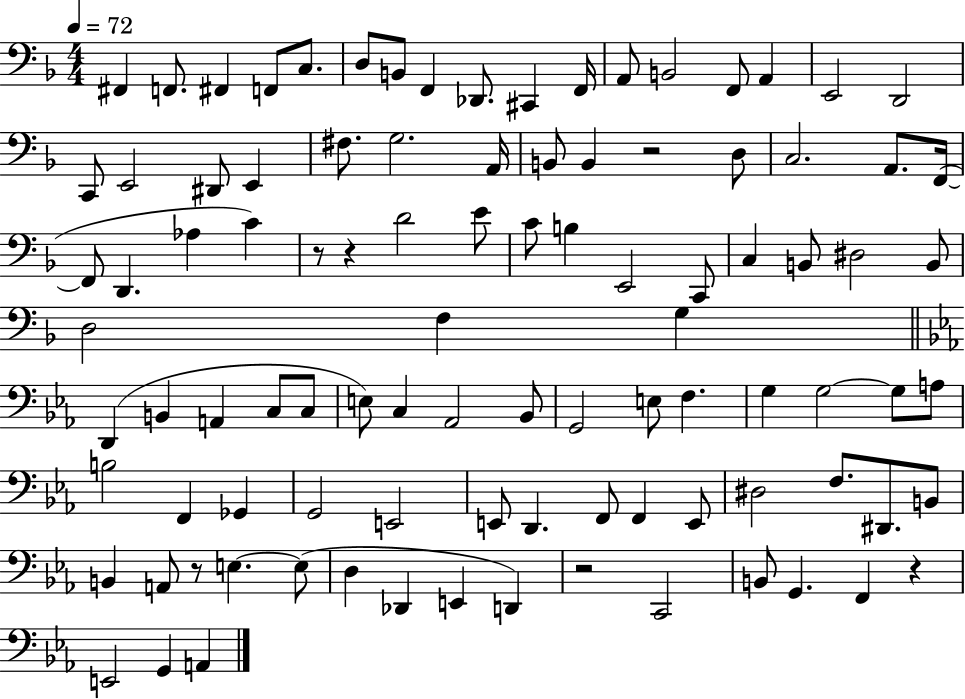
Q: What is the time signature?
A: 4/4